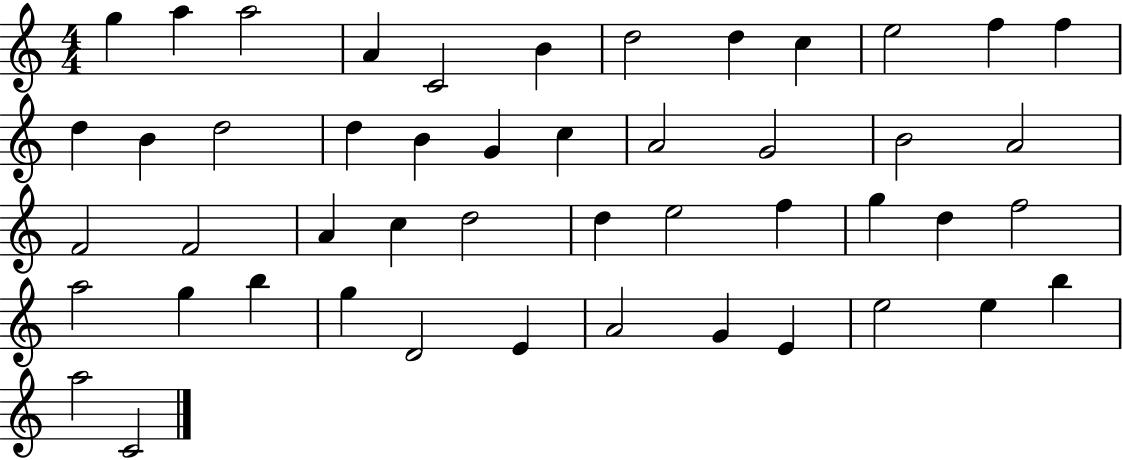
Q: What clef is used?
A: treble